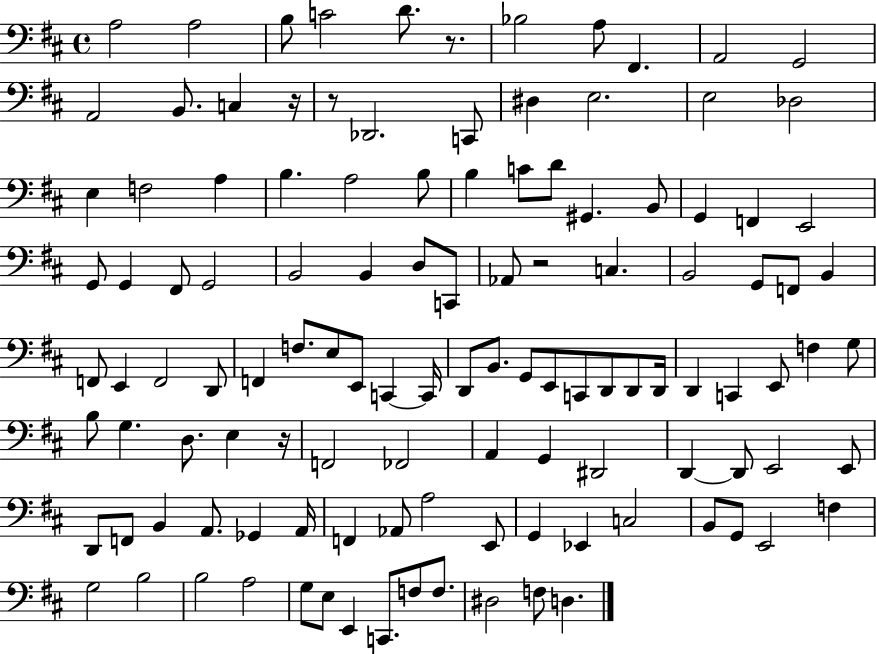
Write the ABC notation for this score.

X:1
T:
M:C
L:1/8
K:D clef=bass
A,4 A,4 | B, =C4 D3/2 z3/2 | _B,4 A, F,,3 | A,,4 G,,4 |
A,,4 B,,3/2 =C,2 z/2 | z _D,,6 =C,, | ^D,2 E,6 | E,4 _D,4 |
E,2 =F,4 A,2 | B,3 A,4 B, | B,2 =C D ^G,,3 B,, | G,,2 =F,,2 E,,4 |
G,, G,,2 F,, G,,4 | B,,4 B,,2 D, =C,, | _A,, z4 =C,3 | B,,4 G,, =F,, B,,2 |
=F,, E,,2 =F,,4 D,, | =F,,2 =F,3/2 E, E,, =C,,2- =C,,/2 | D,, B,,3/2 G,, E,, =C,, D,, D,, D,,/2 | D,,2 =C,,2 E,, =F,2 G, |
B, G,3 D,3/2 E,2 z/2 | =F,,4 _F,,4 | A,,2 G,,2 ^D,,4 | D,,2- D,, E,,4 E,, |
D,, =F,, B,,2 A,,3/2 _G,,2 A,,/2 | =F,,2 _A,, =A,4 E,, | G,,2 _E,,2 =C,4 | B,, G,, E,,4 =F,2 |
G,4 B,4 | B,4 A,4 | G, E, E,,2 =C,,3/2 =F, =F,3/2 | ^D,4 =F, =D,3 |]